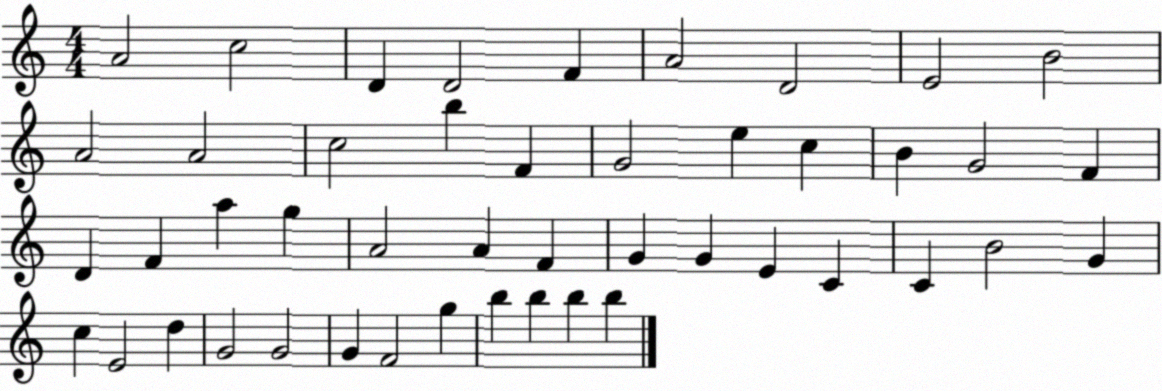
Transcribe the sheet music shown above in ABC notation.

X:1
T:
M:4/4
L:1/8
K:C
A4 c4 | D2 D4 F2 | A4 D4 | E4 B4 |
A4 A4 | c4 b2 F2 | G4 e2 c2 | B2 G4 F2 |
D2 F2 a2 g2 | A4 A2 F2 | G2 G2 E2 C2 | C2 B4 G2 |
c2 E4 d2 | G4 G4 | G2 F4 g2 | b2 b2 b2 b2 |]